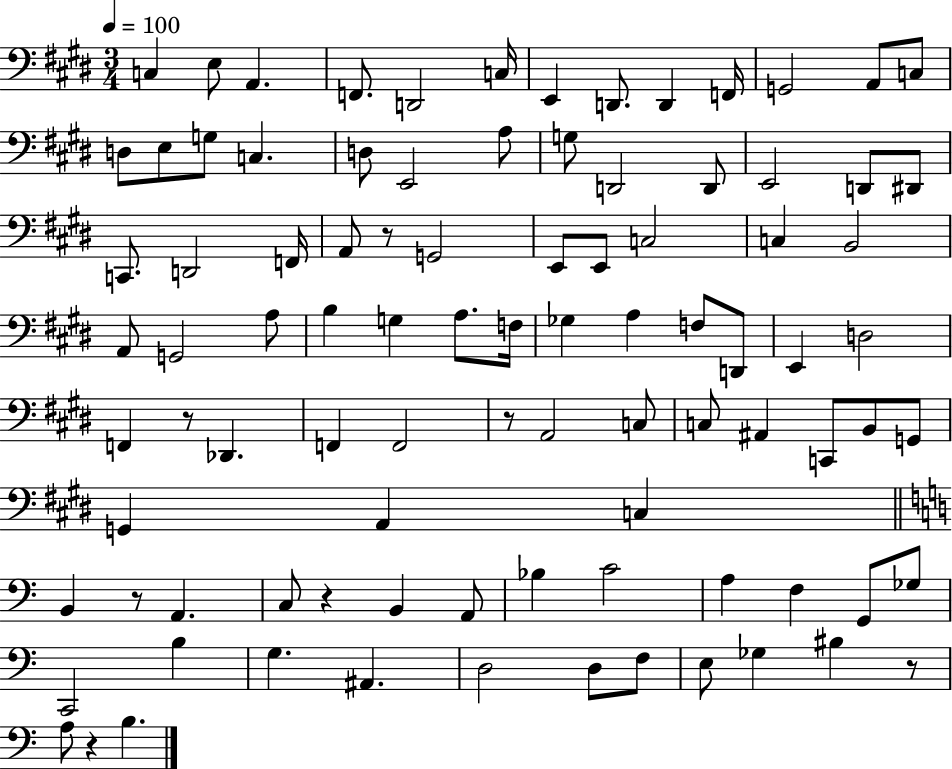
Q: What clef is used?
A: bass